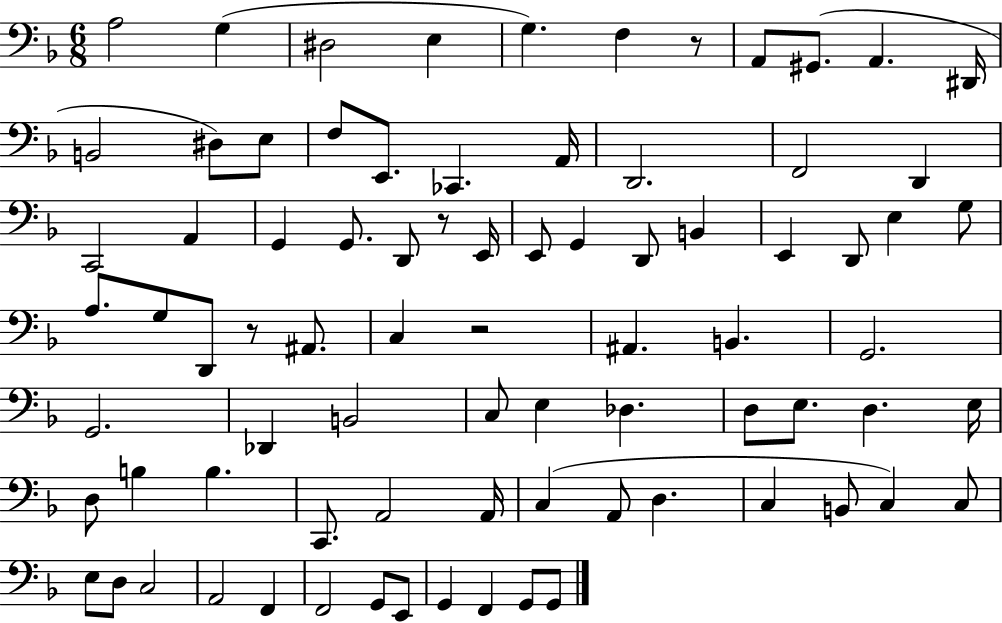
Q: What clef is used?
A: bass